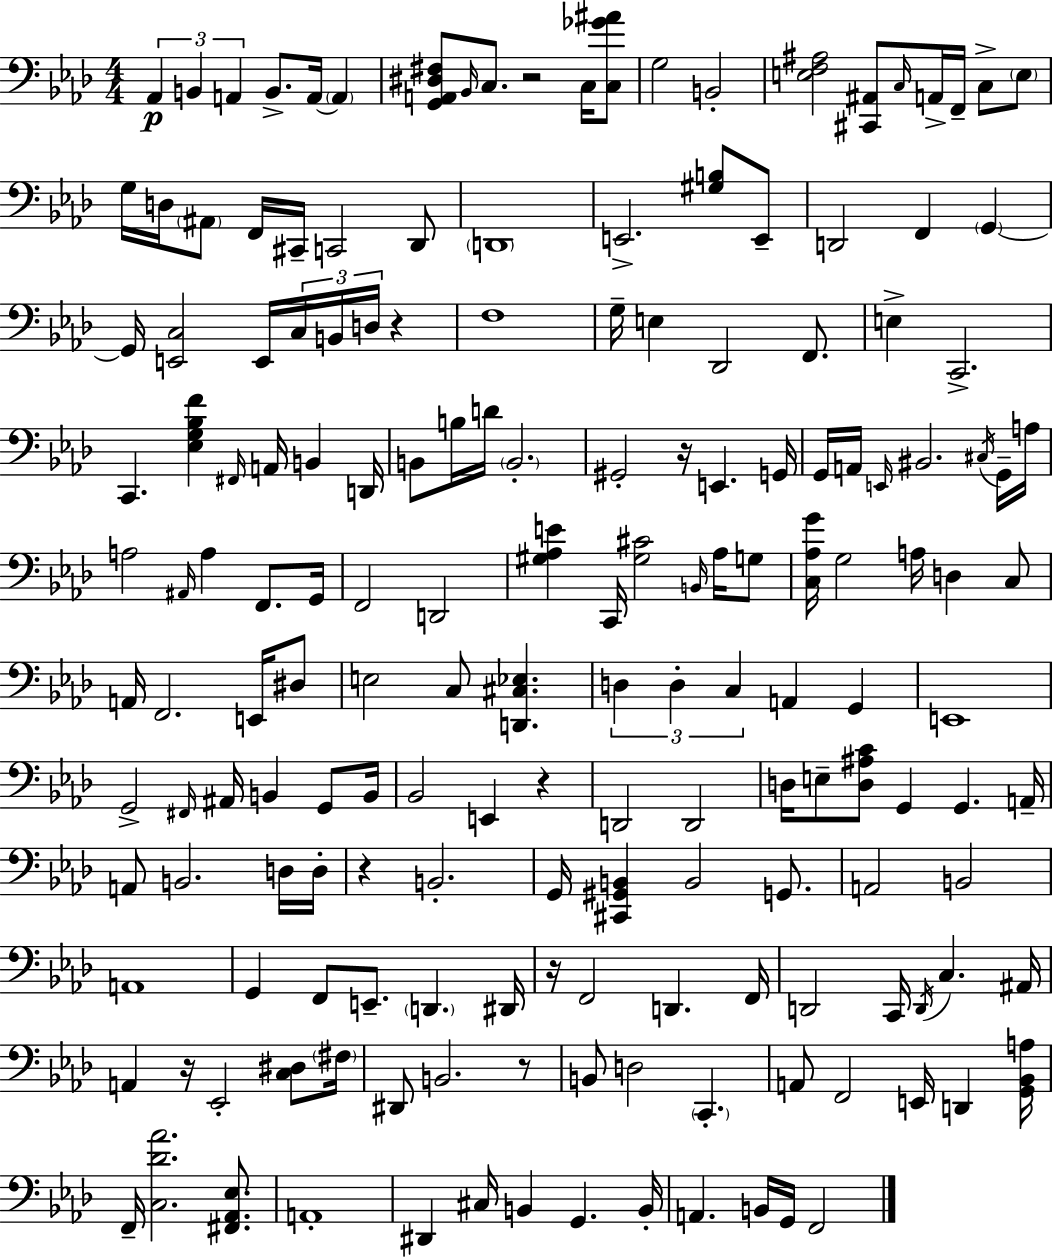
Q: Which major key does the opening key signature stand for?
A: Ab major